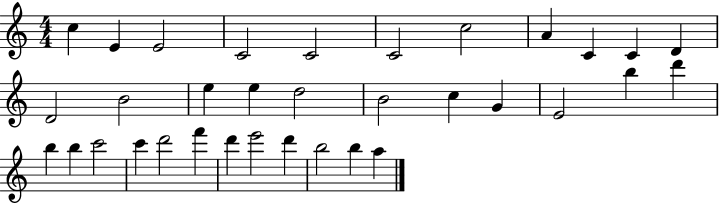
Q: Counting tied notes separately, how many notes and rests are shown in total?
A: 34